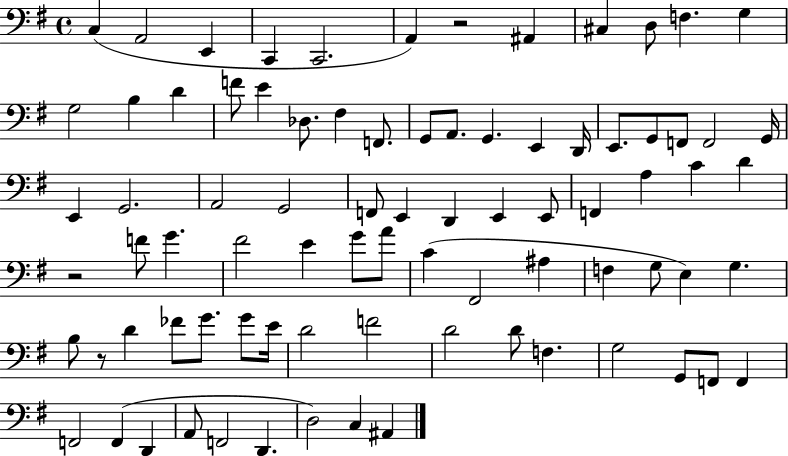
{
  \clef bass
  \time 4/4
  \defaultTimeSignature
  \key g \major
  c4( a,2 e,4 | c,4 c,2. | a,4) r2 ais,4 | cis4 d8 f4. g4 | \break g2 b4 d'4 | f'8 e'4 des8. fis4 f,8. | g,8 a,8. g,4. e,4 d,16 | e,8. g,8 f,8 f,2 g,16 | \break e,4 g,2. | a,2 g,2 | f,8 e,4 d,4 e,4 e,8 | f,4 a4 c'4 d'4 | \break r2 f'8 g'4. | fis'2 e'4 g'8 a'8 | c'4( fis,2 ais4 | f4 g8 e4) g4. | \break b8 r8 d'4 fes'8 g'8. g'8 e'16 | d'2 f'2 | d'2 d'8 f4. | g2 g,8 f,8 f,4 | \break f,2 f,4( d,4 | a,8 f,2 d,4. | d2) c4 ais,4 | \bar "|."
}